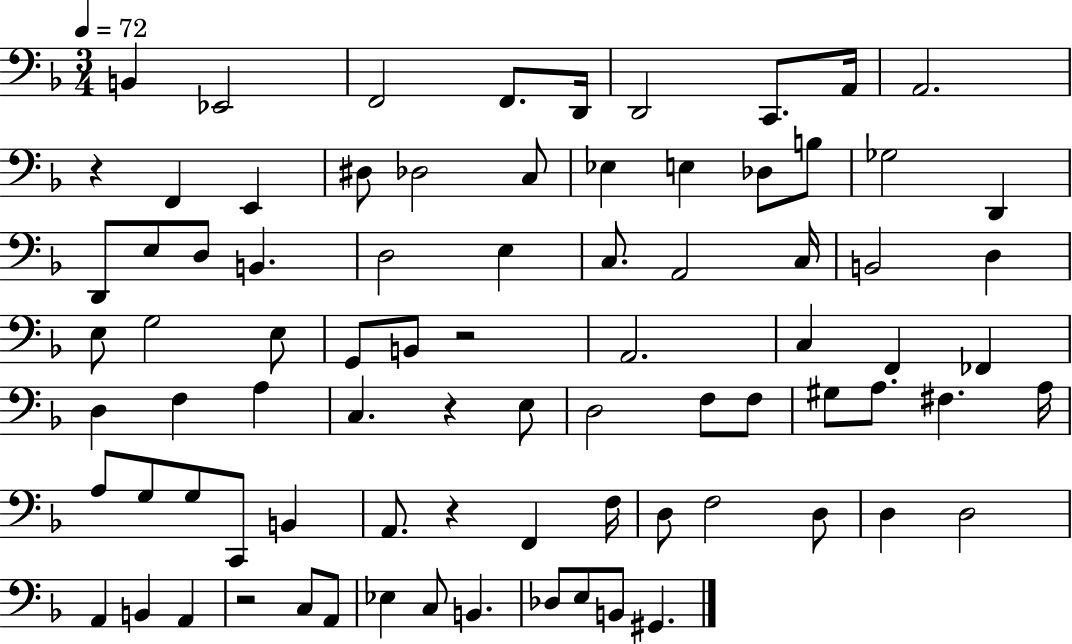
{
  \clef bass
  \numericTimeSignature
  \time 3/4
  \key f \major
  \tempo 4 = 72
  b,4 ees,2 | f,2 f,8. d,16 | d,2 c,8. a,16 | a,2. | \break r4 f,4 e,4 | dis8 des2 c8 | ees4 e4 des8 b8 | ges2 d,4 | \break d,8 e8 d8 b,4. | d2 e4 | c8. a,2 c16 | b,2 d4 | \break e8 g2 e8 | g,8 b,8 r2 | a,2. | c4 f,4 fes,4 | \break d4 f4 a4 | c4. r4 e8 | d2 f8 f8 | gis8 a8. fis4. a16 | \break a8 g8 g8 c,8 b,4 | a,8. r4 f,4 f16 | d8 f2 d8 | d4 d2 | \break a,4 b,4 a,4 | r2 c8 a,8 | ees4 c8 b,4. | des8 e8 b,8 gis,4. | \break \bar "|."
}